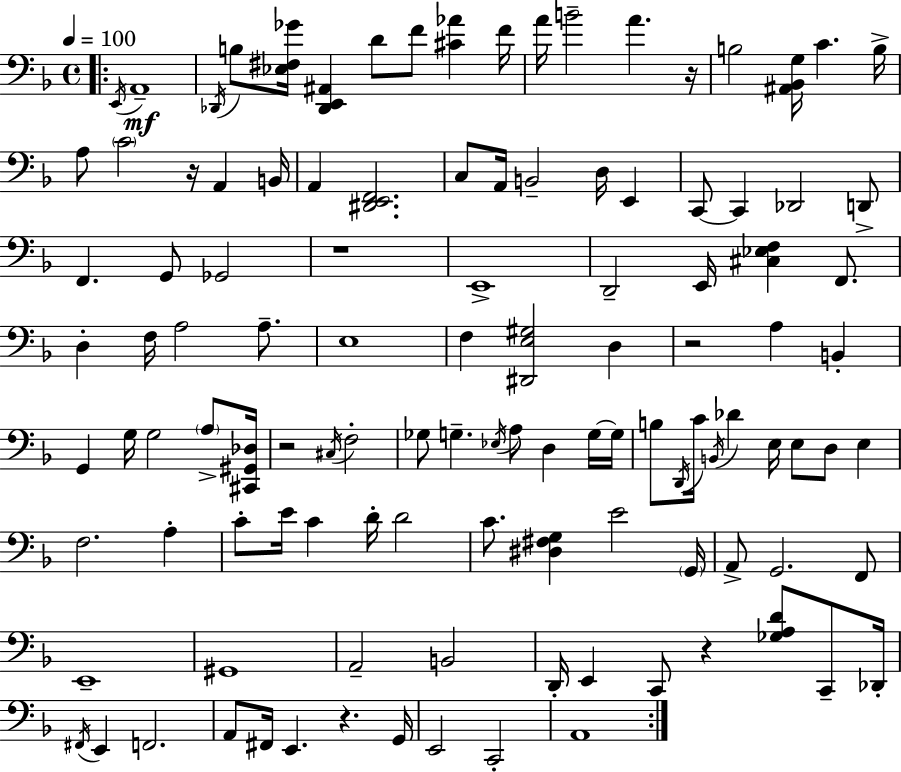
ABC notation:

X:1
T:
M:C
L:1/8
Q:1/4=100
K:F clef=bass
|: {/E,,/2} !mf!!tenuto!A,,8 | {/_D,,/2} =B, [_E,^F,_G]/2 [_D,,=E,,^A,,]2 =D =F [^C_A]2 =F/2 | A/2 !tenuto!=B4 A3 z/2 | =B,4 [^A,,_B,,G,]/2 C3 !accent!=B,/2 |
A, C4 z/2 A,,2 =B,,/2 | A,,2 [^D,,E,,F,,]6 | C, A,,/2 !tenuto!=B,,4 D,/2 E,,2 | C,,- C,,2 _D,,4 !accent!=D,, |
F,,3 G,, _G,,4 | z8 | !accent!E,,8 | !tenuto!D,,4 E,,/2 [^C,_E,F,]2 F,,3/2 |
.D,2 F,/2 A,4 !tenuto!A,3/2 | E,8 | F,2 [^D,,E,^G,]4 =D,2 | z4 A,2 .=B,,2 |
G,,2 G,/2 G,4 !accent!A, [^C,,^G,,_D,]/2 | z4 {/^C,/2} .F,4 | _G, !tenuto!=G,3 {/_E,/2} A, D,2 =G,/2- =G,/2 | =B, {/D,,/2} C/2 {/=B,,/2} _D2 E,/2 E, =D, E,2 |
F,6 .A,2 | .C E/2 C2 .D/2 D4 | C3/2 [^D,^F,G,]2 E4 G,,/2 | !accent!A,, G,,6 F,, |
!tenuto!E,,8 | ^G,,8 | !tenuto!A,,4 =B,,4 | .D,,/2 E,,2 C,, z2 [_G,A,D] !tenuto!C,, ._D,,/2 |
{/^F,,/2} E,,2 =F,,6 | A,, ^F,,/2 E,,3 z3 G,,/2 | E,,4 .C,,4 | A,,8 :|